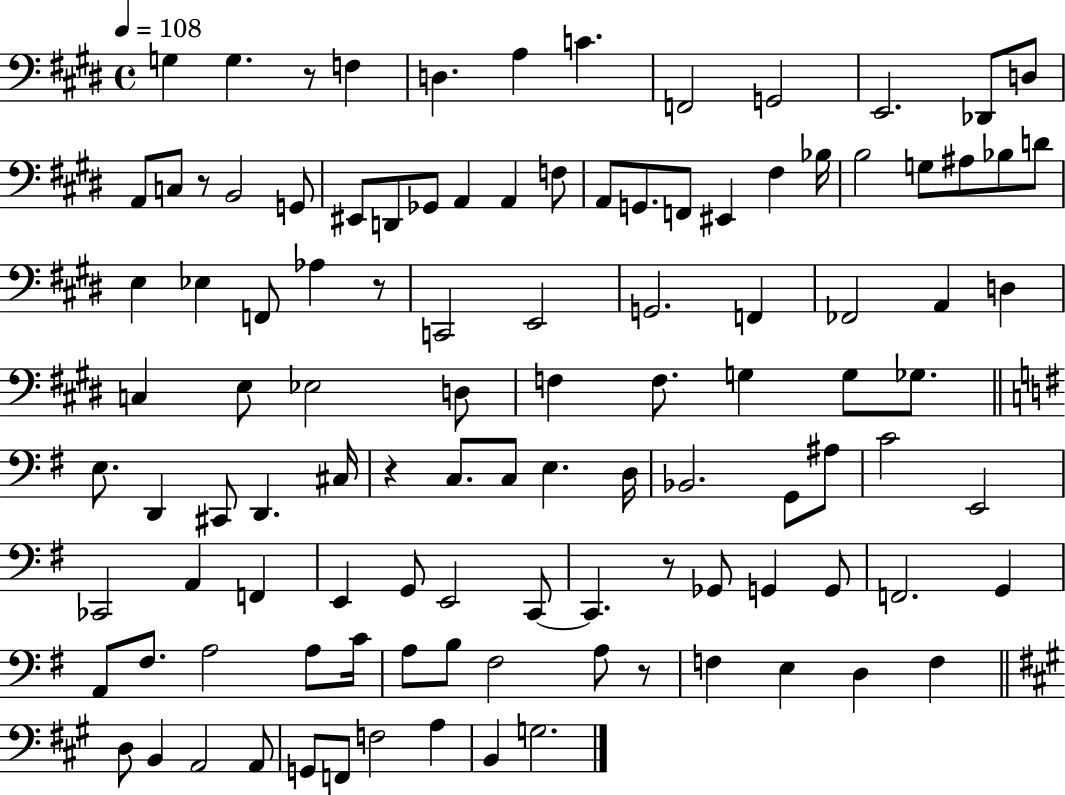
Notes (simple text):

G3/q G3/q. R/e F3/q D3/q. A3/q C4/q. F2/h G2/h E2/h. Db2/e D3/e A2/e C3/e R/e B2/h G2/e E#2/e D2/e Gb2/e A2/q A2/q F3/e A2/e G2/e. F2/e E#2/q F#3/q Bb3/s B3/h G3/e A#3/e Bb3/e D4/e E3/q Eb3/q F2/e Ab3/q R/e C2/h E2/h G2/h. F2/q Fb2/h A2/q D3/q C3/q E3/e Eb3/h D3/e F3/q F3/e. G3/q G3/e Gb3/e. E3/e. D2/q C#2/e D2/q. C#3/s R/q C3/e. C3/e E3/q. D3/s Bb2/h. G2/e A#3/e C4/h E2/h Cb2/h A2/q F2/q E2/q G2/e E2/h C2/e C2/q. R/e Gb2/e G2/q G2/e F2/h. G2/q A2/e F#3/e. A3/h A3/e C4/s A3/e B3/e F#3/h A3/e R/e F3/q E3/q D3/q F3/q D3/e B2/q A2/h A2/e G2/e F2/e F3/h A3/q B2/q G3/h.